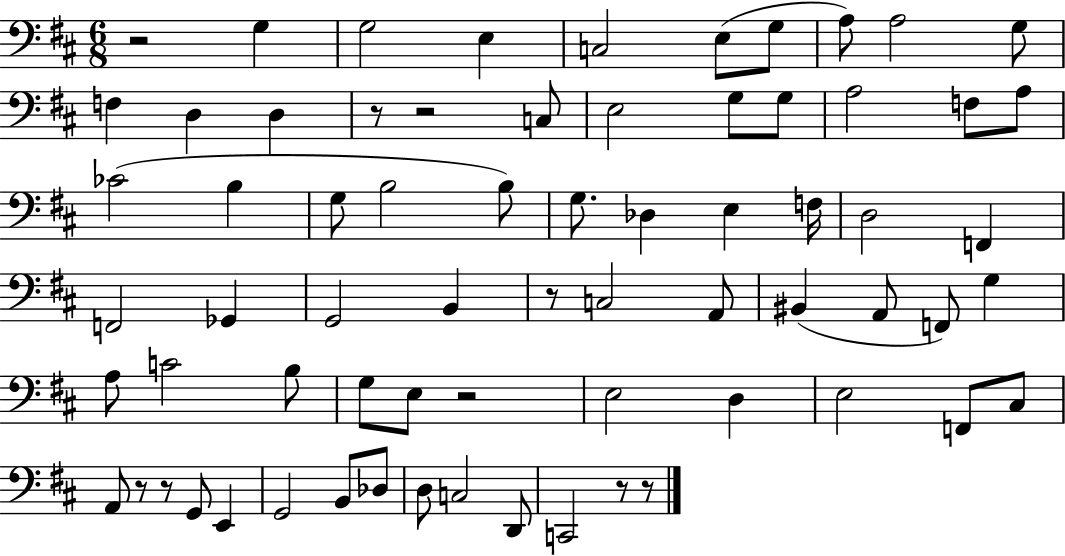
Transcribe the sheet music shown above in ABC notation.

X:1
T:
M:6/8
L:1/8
K:D clef=bass
z4 G,2 | G,4 E,2 | =C,4 (E, G, | A,) A,4 G, |
=F,2 D,2 D,2 | z z4 =C, | E,4 G, G, | A,4 =F, A, |
(_C4 B,2 | G, B,4 B,) | G,3/2 _D,2 E,2 =F,/2 | D,4 =F,,2 |
=F,,4 _G,,2 | G,,4 B,,2 | z =C,4 A,, | (^B,,2 A,, =F,,) G,2 |
A, =C4 B, | G, E, z4 | E,4 D,2 | E,4 =F,, C, |
A,, z z G,, E,,2 | G,,4 B,, _D, | D, =C,4 D,, | =C,,4 z z |]